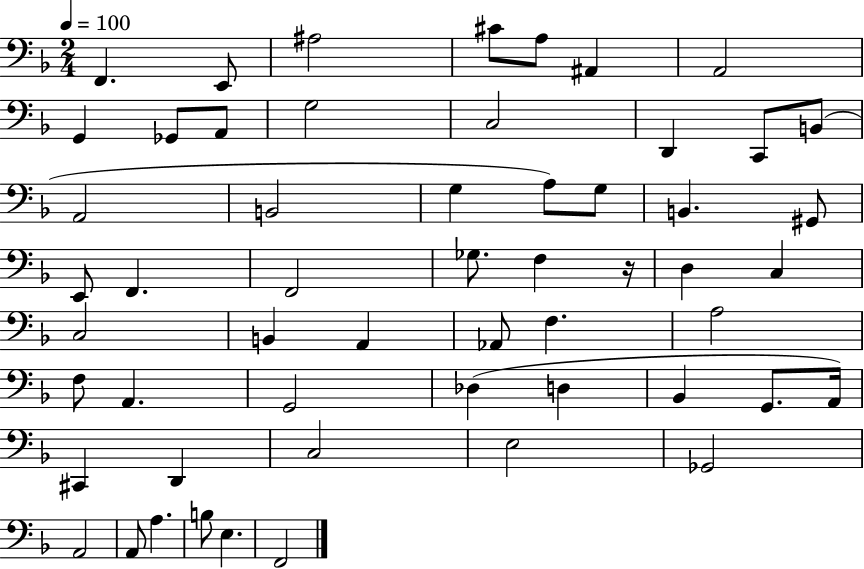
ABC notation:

X:1
T:
M:2/4
L:1/8
Q:1/4=100
K:F clef=bass
F,,3 E,, | ^A,4 | ^C A, ^A,,2 | A,,4 |
G,,2 _G,, A,, | G,4 | C,4 | D,,2 C,, (=B,, |
A,,4 | =B,,4 | G,2 A,) G, | =B,,3 ^G,, |
E,, F,,3 | F,,4 | _G,3/2 F,2 z/2 | D,2 C,2 |
C,4 | =B,,2 A,,2 | _A,, F,3 | A,4 |
F, A,,3 | G,,4 | (_D,2 =D,2 | B,,2 G,,3/2 A,,/2) |
^C,,2 D,,2 | C,4 | E,4 | _G,,4 |
A,,4 | A,, A,3 | =B, E,3 | F,,4 |]